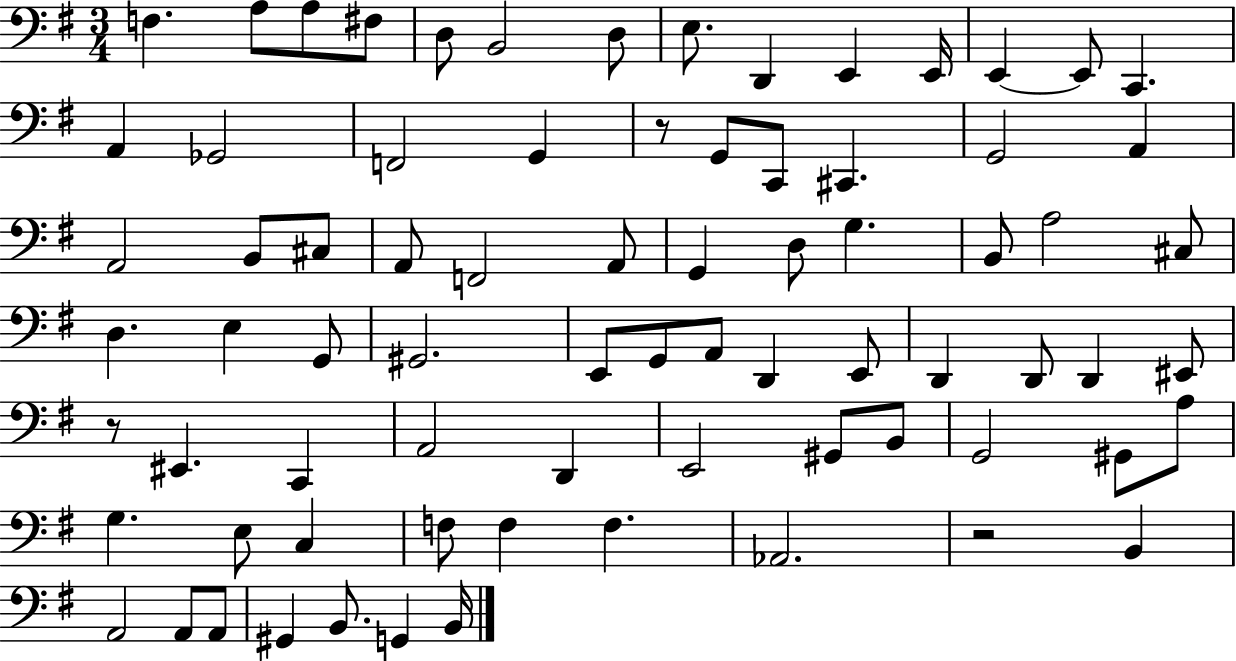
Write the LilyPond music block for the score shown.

{
  \clef bass
  \numericTimeSignature
  \time 3/4
  \key g \major
  f4. a8 a8 fis8 | d8 b,2 d8 | e8. d,4 e,4 e,16 | e,4~ e,8 c,4. | \break a,4 ges,2 | f,2 g,4 | r8 g,8 c,8 cis,4. | g,2 a,4 | \break a,2 b,8 cis8 | a,8 f,2 a,8 | g,4 d8 g4. | b,8 a2 cis8 | \break d4. e4 g,8 | gis,2. | e,8 g,8 a,8 d,4 e,8 | d,4 d,8 d,4 eis,8 | \break r8 eis,4. c,4 | a,2 d,4 | e,2 gis,8 b,8 | g,2 gis,8 a8 | \break g4. e8 c4 | f8 f4 f4. | aes,2. | r2 b,4 | \break a,2 a,8 a,8 | gis,4 b,8. g,4 b,16 | \bar "|."
}